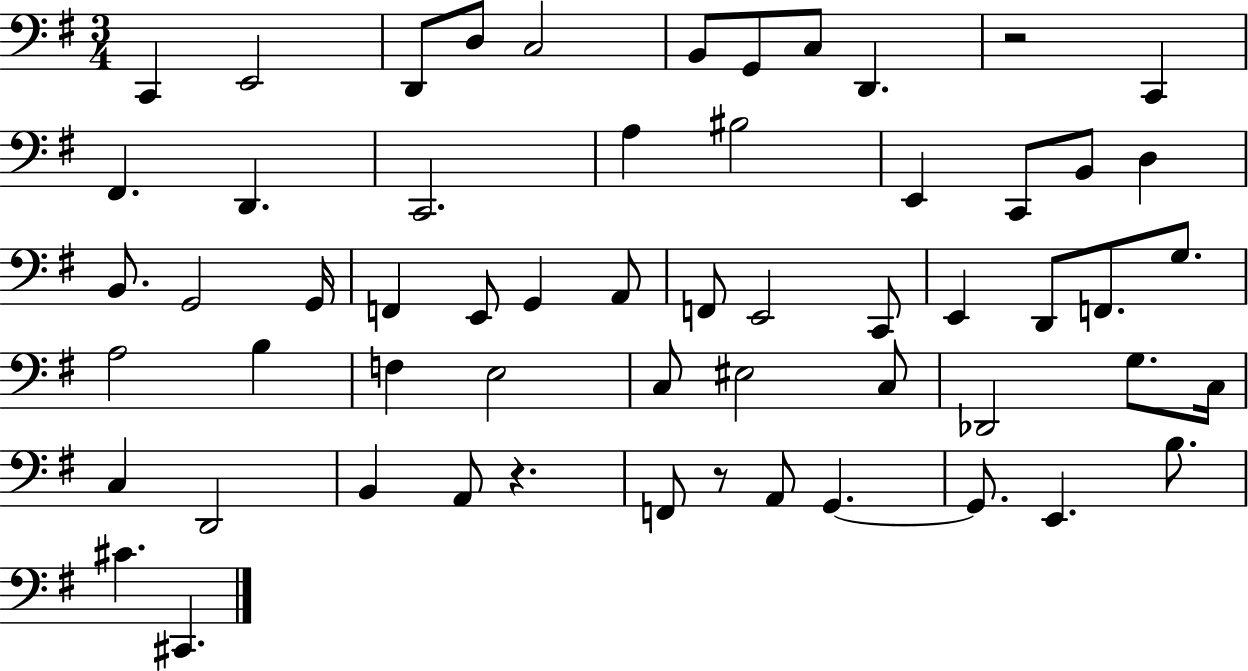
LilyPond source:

{
  \clef bass
  \numericTimeSignature
  \time 3/4
  \key g \major
  c,4 e,2 | d,8 d8 c2 | b,8 g,8 c8 d,4. | r2 c,4 | \break fis,4. d,4. | c,2. | a4 bis2 | e,4 c,8 b,8 d4 | \break b,8. g,2 g,16 | f,4 e,8 g,4 a,8 | f,8 e,2 c,8 | e,4 d,8 f,8. g8. | \break a2 b4 | f4 e2 | c8 eis2 c8 | des,2 g8. c16 | \break c4 d,2 | b,4 a,8 r4. | f,8 r8 a,8 g,4.~ | g,8. e,4. b8. | \break cis'4. cis,4. | \bar "|."
}